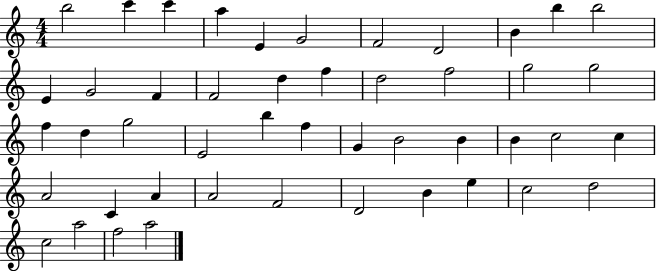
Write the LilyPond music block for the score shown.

{
  \clef treble
  \numericTimeSignature
  \time 4/4
  \key c \major
  b''2 c'''4 c'''4 | a''4 e'4 g'2 | f'2 d'2 | b'4 b''4 b''2 | \break e'4 g'2 f'4 | f'2 d''4 f''4 | d''2 f''2 | g''2 g''2 | \break f''4 d''4 g''2 | e'2 b''4 f''4 | g'4 b'2 b'4 | b'4 c''2 c''4 | \break a'2 c'4 a'4 | a'2 f'2 | d'2 b'4 e''4 | c''2 d''2 | \break c''2 a''2 | f''2 a''2 | \bar "|."
}